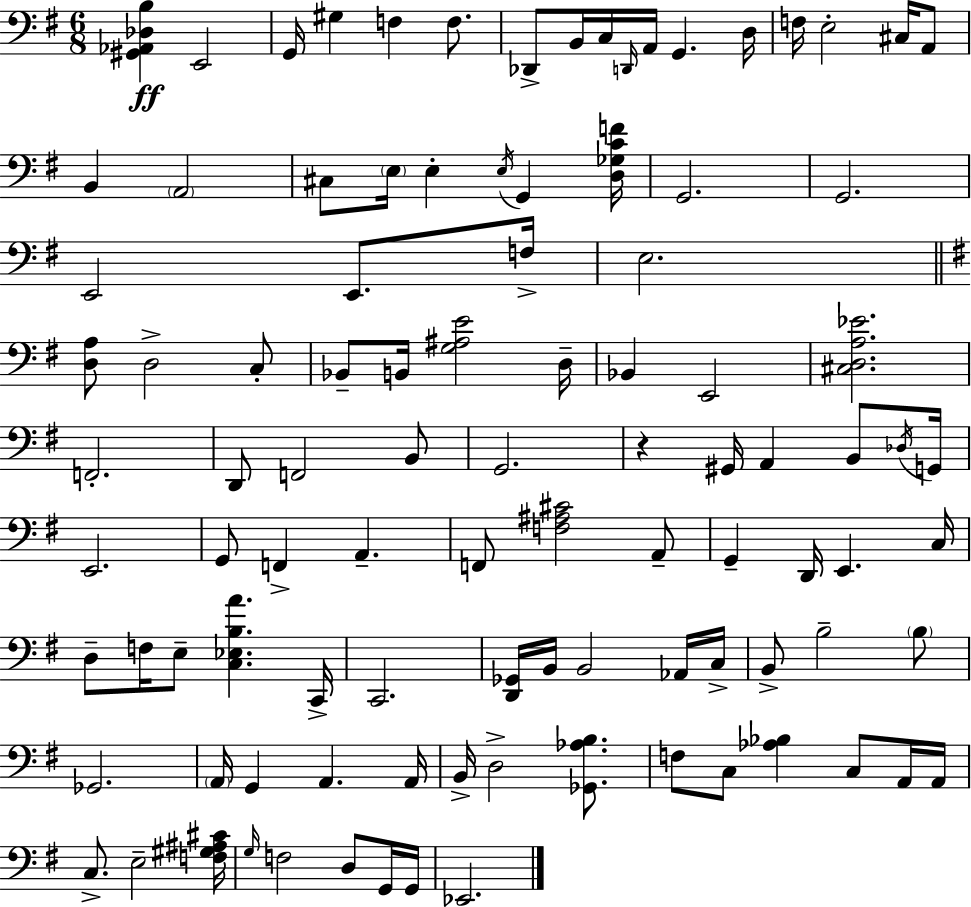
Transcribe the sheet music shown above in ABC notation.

X:1
T:
M:6/8
L:1/8
K:G clef=bass
!ff![^G,,_A,,_D,B,]2 E,,4 | G,,/2 ^G,2 =F,2 =F,3/2 | !accent!_D,, B,,/2 C,/2 {=D,,/2} A,,/2 G,,3 =D,/2 | =F,/2 .E,4 ^C,/2 A,, |
B,,2 A,,4 | ^C, E,/2 .E,2 {/E,/2} G,,2 [D,_G,=C=F]/2 | G,,6 | G,,6 |
E,,4 E,,3/2 !accent!=F,/2 | E,6 ||
K:G clef=bass
[D,A,] !accent!D,4 .C, | !tenuto!_B,, =B,,/2 [G,^A,E]4 !tenuto!D,/2 | _B,,2 E,,4 | [^C,D,A,_E]6 |
.=F,,6 | D,, =F,,4 B,, | G,,6 | z2 ^G,,/2 A,,2 B,, {/_D,/2} =G,,/2 |
E,,6 | G,, !accent!=F,,2 !tenuto!A,,3 | =F,, [=F,^A,^C]4 !tenuto!=A,, | !tenuto!G,,2 D,,/2 E,,3 C,/2 |
!tenuto!D, =F,/2 !tenuto!E, [C,_E,B,A]3 !accent!C,,/2 | C,,6 | [D,,_G,,]/2 B,,/2 B,,4 _A,,/2 !accent!C,/2 | !accent!B,, !tenuto!B,4 B, |
_G,,6 | A,,/2 G,,2 A,,3 A,,/2 | !accent!B,,/2 !accent!D,4 [_G,,_A,B,]3/2 | =F, C, [_A,_B,]2 C, =A,,/2 =A,,/2 |
!accent!C,3/2 !tenuto!E,4 [=F,^G,^A,^C]/2 | {G,/2} =F,4 D, G,,/2 G,,/2 | _E,,6 |]